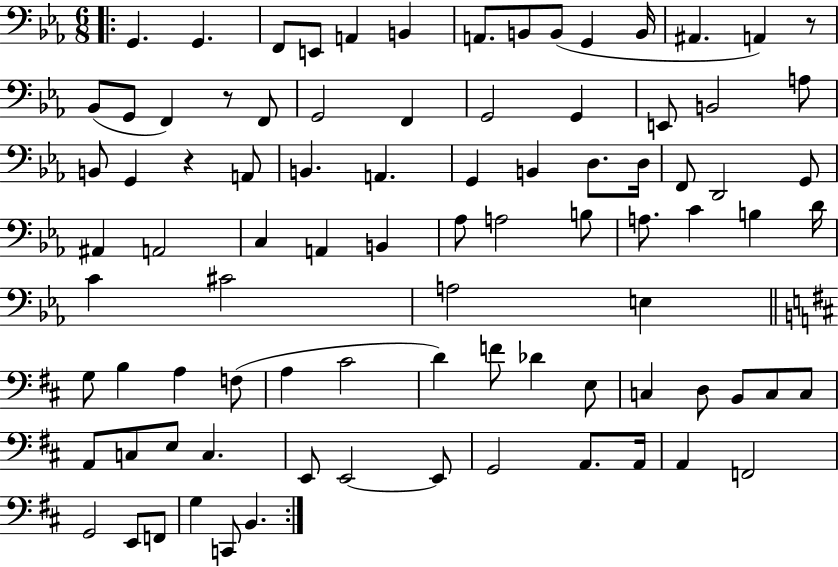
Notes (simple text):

G2/q. G2/q. F2/e E2/e A2/q B2/q A2/e. B2/e B2/e G2/q B2/s A#2/q. A2/q R/e Bb2/e G2/e F2/q R/e F2/e G2/h F2/q G2/h G2/q E2/e B2/h A3/e B2/e G2/q R/q A2/e B2/q. A2/q. G2/q B2/q D3/e. D3/s F2/e D2/h G2/e A#2/q A2/h C3/q A2/q B2/q Ab3/e A3/h B3/e A3/e. C4/q B3/q D4/s C4/q C#4/h A3/h E3/q G3/e B3/q A3/q F3/e A3/q C#4/h D4/q F4/e Db4/q E3/e C3/q D3/e B2/e C3/e C3/e A2/e C3/e E3/e C3/q. E2/e E2/h E2/e G2/h A2/e. A2/s A2/q F2/h G2/h E2/e F2/e G3/q C2/e B2/q.